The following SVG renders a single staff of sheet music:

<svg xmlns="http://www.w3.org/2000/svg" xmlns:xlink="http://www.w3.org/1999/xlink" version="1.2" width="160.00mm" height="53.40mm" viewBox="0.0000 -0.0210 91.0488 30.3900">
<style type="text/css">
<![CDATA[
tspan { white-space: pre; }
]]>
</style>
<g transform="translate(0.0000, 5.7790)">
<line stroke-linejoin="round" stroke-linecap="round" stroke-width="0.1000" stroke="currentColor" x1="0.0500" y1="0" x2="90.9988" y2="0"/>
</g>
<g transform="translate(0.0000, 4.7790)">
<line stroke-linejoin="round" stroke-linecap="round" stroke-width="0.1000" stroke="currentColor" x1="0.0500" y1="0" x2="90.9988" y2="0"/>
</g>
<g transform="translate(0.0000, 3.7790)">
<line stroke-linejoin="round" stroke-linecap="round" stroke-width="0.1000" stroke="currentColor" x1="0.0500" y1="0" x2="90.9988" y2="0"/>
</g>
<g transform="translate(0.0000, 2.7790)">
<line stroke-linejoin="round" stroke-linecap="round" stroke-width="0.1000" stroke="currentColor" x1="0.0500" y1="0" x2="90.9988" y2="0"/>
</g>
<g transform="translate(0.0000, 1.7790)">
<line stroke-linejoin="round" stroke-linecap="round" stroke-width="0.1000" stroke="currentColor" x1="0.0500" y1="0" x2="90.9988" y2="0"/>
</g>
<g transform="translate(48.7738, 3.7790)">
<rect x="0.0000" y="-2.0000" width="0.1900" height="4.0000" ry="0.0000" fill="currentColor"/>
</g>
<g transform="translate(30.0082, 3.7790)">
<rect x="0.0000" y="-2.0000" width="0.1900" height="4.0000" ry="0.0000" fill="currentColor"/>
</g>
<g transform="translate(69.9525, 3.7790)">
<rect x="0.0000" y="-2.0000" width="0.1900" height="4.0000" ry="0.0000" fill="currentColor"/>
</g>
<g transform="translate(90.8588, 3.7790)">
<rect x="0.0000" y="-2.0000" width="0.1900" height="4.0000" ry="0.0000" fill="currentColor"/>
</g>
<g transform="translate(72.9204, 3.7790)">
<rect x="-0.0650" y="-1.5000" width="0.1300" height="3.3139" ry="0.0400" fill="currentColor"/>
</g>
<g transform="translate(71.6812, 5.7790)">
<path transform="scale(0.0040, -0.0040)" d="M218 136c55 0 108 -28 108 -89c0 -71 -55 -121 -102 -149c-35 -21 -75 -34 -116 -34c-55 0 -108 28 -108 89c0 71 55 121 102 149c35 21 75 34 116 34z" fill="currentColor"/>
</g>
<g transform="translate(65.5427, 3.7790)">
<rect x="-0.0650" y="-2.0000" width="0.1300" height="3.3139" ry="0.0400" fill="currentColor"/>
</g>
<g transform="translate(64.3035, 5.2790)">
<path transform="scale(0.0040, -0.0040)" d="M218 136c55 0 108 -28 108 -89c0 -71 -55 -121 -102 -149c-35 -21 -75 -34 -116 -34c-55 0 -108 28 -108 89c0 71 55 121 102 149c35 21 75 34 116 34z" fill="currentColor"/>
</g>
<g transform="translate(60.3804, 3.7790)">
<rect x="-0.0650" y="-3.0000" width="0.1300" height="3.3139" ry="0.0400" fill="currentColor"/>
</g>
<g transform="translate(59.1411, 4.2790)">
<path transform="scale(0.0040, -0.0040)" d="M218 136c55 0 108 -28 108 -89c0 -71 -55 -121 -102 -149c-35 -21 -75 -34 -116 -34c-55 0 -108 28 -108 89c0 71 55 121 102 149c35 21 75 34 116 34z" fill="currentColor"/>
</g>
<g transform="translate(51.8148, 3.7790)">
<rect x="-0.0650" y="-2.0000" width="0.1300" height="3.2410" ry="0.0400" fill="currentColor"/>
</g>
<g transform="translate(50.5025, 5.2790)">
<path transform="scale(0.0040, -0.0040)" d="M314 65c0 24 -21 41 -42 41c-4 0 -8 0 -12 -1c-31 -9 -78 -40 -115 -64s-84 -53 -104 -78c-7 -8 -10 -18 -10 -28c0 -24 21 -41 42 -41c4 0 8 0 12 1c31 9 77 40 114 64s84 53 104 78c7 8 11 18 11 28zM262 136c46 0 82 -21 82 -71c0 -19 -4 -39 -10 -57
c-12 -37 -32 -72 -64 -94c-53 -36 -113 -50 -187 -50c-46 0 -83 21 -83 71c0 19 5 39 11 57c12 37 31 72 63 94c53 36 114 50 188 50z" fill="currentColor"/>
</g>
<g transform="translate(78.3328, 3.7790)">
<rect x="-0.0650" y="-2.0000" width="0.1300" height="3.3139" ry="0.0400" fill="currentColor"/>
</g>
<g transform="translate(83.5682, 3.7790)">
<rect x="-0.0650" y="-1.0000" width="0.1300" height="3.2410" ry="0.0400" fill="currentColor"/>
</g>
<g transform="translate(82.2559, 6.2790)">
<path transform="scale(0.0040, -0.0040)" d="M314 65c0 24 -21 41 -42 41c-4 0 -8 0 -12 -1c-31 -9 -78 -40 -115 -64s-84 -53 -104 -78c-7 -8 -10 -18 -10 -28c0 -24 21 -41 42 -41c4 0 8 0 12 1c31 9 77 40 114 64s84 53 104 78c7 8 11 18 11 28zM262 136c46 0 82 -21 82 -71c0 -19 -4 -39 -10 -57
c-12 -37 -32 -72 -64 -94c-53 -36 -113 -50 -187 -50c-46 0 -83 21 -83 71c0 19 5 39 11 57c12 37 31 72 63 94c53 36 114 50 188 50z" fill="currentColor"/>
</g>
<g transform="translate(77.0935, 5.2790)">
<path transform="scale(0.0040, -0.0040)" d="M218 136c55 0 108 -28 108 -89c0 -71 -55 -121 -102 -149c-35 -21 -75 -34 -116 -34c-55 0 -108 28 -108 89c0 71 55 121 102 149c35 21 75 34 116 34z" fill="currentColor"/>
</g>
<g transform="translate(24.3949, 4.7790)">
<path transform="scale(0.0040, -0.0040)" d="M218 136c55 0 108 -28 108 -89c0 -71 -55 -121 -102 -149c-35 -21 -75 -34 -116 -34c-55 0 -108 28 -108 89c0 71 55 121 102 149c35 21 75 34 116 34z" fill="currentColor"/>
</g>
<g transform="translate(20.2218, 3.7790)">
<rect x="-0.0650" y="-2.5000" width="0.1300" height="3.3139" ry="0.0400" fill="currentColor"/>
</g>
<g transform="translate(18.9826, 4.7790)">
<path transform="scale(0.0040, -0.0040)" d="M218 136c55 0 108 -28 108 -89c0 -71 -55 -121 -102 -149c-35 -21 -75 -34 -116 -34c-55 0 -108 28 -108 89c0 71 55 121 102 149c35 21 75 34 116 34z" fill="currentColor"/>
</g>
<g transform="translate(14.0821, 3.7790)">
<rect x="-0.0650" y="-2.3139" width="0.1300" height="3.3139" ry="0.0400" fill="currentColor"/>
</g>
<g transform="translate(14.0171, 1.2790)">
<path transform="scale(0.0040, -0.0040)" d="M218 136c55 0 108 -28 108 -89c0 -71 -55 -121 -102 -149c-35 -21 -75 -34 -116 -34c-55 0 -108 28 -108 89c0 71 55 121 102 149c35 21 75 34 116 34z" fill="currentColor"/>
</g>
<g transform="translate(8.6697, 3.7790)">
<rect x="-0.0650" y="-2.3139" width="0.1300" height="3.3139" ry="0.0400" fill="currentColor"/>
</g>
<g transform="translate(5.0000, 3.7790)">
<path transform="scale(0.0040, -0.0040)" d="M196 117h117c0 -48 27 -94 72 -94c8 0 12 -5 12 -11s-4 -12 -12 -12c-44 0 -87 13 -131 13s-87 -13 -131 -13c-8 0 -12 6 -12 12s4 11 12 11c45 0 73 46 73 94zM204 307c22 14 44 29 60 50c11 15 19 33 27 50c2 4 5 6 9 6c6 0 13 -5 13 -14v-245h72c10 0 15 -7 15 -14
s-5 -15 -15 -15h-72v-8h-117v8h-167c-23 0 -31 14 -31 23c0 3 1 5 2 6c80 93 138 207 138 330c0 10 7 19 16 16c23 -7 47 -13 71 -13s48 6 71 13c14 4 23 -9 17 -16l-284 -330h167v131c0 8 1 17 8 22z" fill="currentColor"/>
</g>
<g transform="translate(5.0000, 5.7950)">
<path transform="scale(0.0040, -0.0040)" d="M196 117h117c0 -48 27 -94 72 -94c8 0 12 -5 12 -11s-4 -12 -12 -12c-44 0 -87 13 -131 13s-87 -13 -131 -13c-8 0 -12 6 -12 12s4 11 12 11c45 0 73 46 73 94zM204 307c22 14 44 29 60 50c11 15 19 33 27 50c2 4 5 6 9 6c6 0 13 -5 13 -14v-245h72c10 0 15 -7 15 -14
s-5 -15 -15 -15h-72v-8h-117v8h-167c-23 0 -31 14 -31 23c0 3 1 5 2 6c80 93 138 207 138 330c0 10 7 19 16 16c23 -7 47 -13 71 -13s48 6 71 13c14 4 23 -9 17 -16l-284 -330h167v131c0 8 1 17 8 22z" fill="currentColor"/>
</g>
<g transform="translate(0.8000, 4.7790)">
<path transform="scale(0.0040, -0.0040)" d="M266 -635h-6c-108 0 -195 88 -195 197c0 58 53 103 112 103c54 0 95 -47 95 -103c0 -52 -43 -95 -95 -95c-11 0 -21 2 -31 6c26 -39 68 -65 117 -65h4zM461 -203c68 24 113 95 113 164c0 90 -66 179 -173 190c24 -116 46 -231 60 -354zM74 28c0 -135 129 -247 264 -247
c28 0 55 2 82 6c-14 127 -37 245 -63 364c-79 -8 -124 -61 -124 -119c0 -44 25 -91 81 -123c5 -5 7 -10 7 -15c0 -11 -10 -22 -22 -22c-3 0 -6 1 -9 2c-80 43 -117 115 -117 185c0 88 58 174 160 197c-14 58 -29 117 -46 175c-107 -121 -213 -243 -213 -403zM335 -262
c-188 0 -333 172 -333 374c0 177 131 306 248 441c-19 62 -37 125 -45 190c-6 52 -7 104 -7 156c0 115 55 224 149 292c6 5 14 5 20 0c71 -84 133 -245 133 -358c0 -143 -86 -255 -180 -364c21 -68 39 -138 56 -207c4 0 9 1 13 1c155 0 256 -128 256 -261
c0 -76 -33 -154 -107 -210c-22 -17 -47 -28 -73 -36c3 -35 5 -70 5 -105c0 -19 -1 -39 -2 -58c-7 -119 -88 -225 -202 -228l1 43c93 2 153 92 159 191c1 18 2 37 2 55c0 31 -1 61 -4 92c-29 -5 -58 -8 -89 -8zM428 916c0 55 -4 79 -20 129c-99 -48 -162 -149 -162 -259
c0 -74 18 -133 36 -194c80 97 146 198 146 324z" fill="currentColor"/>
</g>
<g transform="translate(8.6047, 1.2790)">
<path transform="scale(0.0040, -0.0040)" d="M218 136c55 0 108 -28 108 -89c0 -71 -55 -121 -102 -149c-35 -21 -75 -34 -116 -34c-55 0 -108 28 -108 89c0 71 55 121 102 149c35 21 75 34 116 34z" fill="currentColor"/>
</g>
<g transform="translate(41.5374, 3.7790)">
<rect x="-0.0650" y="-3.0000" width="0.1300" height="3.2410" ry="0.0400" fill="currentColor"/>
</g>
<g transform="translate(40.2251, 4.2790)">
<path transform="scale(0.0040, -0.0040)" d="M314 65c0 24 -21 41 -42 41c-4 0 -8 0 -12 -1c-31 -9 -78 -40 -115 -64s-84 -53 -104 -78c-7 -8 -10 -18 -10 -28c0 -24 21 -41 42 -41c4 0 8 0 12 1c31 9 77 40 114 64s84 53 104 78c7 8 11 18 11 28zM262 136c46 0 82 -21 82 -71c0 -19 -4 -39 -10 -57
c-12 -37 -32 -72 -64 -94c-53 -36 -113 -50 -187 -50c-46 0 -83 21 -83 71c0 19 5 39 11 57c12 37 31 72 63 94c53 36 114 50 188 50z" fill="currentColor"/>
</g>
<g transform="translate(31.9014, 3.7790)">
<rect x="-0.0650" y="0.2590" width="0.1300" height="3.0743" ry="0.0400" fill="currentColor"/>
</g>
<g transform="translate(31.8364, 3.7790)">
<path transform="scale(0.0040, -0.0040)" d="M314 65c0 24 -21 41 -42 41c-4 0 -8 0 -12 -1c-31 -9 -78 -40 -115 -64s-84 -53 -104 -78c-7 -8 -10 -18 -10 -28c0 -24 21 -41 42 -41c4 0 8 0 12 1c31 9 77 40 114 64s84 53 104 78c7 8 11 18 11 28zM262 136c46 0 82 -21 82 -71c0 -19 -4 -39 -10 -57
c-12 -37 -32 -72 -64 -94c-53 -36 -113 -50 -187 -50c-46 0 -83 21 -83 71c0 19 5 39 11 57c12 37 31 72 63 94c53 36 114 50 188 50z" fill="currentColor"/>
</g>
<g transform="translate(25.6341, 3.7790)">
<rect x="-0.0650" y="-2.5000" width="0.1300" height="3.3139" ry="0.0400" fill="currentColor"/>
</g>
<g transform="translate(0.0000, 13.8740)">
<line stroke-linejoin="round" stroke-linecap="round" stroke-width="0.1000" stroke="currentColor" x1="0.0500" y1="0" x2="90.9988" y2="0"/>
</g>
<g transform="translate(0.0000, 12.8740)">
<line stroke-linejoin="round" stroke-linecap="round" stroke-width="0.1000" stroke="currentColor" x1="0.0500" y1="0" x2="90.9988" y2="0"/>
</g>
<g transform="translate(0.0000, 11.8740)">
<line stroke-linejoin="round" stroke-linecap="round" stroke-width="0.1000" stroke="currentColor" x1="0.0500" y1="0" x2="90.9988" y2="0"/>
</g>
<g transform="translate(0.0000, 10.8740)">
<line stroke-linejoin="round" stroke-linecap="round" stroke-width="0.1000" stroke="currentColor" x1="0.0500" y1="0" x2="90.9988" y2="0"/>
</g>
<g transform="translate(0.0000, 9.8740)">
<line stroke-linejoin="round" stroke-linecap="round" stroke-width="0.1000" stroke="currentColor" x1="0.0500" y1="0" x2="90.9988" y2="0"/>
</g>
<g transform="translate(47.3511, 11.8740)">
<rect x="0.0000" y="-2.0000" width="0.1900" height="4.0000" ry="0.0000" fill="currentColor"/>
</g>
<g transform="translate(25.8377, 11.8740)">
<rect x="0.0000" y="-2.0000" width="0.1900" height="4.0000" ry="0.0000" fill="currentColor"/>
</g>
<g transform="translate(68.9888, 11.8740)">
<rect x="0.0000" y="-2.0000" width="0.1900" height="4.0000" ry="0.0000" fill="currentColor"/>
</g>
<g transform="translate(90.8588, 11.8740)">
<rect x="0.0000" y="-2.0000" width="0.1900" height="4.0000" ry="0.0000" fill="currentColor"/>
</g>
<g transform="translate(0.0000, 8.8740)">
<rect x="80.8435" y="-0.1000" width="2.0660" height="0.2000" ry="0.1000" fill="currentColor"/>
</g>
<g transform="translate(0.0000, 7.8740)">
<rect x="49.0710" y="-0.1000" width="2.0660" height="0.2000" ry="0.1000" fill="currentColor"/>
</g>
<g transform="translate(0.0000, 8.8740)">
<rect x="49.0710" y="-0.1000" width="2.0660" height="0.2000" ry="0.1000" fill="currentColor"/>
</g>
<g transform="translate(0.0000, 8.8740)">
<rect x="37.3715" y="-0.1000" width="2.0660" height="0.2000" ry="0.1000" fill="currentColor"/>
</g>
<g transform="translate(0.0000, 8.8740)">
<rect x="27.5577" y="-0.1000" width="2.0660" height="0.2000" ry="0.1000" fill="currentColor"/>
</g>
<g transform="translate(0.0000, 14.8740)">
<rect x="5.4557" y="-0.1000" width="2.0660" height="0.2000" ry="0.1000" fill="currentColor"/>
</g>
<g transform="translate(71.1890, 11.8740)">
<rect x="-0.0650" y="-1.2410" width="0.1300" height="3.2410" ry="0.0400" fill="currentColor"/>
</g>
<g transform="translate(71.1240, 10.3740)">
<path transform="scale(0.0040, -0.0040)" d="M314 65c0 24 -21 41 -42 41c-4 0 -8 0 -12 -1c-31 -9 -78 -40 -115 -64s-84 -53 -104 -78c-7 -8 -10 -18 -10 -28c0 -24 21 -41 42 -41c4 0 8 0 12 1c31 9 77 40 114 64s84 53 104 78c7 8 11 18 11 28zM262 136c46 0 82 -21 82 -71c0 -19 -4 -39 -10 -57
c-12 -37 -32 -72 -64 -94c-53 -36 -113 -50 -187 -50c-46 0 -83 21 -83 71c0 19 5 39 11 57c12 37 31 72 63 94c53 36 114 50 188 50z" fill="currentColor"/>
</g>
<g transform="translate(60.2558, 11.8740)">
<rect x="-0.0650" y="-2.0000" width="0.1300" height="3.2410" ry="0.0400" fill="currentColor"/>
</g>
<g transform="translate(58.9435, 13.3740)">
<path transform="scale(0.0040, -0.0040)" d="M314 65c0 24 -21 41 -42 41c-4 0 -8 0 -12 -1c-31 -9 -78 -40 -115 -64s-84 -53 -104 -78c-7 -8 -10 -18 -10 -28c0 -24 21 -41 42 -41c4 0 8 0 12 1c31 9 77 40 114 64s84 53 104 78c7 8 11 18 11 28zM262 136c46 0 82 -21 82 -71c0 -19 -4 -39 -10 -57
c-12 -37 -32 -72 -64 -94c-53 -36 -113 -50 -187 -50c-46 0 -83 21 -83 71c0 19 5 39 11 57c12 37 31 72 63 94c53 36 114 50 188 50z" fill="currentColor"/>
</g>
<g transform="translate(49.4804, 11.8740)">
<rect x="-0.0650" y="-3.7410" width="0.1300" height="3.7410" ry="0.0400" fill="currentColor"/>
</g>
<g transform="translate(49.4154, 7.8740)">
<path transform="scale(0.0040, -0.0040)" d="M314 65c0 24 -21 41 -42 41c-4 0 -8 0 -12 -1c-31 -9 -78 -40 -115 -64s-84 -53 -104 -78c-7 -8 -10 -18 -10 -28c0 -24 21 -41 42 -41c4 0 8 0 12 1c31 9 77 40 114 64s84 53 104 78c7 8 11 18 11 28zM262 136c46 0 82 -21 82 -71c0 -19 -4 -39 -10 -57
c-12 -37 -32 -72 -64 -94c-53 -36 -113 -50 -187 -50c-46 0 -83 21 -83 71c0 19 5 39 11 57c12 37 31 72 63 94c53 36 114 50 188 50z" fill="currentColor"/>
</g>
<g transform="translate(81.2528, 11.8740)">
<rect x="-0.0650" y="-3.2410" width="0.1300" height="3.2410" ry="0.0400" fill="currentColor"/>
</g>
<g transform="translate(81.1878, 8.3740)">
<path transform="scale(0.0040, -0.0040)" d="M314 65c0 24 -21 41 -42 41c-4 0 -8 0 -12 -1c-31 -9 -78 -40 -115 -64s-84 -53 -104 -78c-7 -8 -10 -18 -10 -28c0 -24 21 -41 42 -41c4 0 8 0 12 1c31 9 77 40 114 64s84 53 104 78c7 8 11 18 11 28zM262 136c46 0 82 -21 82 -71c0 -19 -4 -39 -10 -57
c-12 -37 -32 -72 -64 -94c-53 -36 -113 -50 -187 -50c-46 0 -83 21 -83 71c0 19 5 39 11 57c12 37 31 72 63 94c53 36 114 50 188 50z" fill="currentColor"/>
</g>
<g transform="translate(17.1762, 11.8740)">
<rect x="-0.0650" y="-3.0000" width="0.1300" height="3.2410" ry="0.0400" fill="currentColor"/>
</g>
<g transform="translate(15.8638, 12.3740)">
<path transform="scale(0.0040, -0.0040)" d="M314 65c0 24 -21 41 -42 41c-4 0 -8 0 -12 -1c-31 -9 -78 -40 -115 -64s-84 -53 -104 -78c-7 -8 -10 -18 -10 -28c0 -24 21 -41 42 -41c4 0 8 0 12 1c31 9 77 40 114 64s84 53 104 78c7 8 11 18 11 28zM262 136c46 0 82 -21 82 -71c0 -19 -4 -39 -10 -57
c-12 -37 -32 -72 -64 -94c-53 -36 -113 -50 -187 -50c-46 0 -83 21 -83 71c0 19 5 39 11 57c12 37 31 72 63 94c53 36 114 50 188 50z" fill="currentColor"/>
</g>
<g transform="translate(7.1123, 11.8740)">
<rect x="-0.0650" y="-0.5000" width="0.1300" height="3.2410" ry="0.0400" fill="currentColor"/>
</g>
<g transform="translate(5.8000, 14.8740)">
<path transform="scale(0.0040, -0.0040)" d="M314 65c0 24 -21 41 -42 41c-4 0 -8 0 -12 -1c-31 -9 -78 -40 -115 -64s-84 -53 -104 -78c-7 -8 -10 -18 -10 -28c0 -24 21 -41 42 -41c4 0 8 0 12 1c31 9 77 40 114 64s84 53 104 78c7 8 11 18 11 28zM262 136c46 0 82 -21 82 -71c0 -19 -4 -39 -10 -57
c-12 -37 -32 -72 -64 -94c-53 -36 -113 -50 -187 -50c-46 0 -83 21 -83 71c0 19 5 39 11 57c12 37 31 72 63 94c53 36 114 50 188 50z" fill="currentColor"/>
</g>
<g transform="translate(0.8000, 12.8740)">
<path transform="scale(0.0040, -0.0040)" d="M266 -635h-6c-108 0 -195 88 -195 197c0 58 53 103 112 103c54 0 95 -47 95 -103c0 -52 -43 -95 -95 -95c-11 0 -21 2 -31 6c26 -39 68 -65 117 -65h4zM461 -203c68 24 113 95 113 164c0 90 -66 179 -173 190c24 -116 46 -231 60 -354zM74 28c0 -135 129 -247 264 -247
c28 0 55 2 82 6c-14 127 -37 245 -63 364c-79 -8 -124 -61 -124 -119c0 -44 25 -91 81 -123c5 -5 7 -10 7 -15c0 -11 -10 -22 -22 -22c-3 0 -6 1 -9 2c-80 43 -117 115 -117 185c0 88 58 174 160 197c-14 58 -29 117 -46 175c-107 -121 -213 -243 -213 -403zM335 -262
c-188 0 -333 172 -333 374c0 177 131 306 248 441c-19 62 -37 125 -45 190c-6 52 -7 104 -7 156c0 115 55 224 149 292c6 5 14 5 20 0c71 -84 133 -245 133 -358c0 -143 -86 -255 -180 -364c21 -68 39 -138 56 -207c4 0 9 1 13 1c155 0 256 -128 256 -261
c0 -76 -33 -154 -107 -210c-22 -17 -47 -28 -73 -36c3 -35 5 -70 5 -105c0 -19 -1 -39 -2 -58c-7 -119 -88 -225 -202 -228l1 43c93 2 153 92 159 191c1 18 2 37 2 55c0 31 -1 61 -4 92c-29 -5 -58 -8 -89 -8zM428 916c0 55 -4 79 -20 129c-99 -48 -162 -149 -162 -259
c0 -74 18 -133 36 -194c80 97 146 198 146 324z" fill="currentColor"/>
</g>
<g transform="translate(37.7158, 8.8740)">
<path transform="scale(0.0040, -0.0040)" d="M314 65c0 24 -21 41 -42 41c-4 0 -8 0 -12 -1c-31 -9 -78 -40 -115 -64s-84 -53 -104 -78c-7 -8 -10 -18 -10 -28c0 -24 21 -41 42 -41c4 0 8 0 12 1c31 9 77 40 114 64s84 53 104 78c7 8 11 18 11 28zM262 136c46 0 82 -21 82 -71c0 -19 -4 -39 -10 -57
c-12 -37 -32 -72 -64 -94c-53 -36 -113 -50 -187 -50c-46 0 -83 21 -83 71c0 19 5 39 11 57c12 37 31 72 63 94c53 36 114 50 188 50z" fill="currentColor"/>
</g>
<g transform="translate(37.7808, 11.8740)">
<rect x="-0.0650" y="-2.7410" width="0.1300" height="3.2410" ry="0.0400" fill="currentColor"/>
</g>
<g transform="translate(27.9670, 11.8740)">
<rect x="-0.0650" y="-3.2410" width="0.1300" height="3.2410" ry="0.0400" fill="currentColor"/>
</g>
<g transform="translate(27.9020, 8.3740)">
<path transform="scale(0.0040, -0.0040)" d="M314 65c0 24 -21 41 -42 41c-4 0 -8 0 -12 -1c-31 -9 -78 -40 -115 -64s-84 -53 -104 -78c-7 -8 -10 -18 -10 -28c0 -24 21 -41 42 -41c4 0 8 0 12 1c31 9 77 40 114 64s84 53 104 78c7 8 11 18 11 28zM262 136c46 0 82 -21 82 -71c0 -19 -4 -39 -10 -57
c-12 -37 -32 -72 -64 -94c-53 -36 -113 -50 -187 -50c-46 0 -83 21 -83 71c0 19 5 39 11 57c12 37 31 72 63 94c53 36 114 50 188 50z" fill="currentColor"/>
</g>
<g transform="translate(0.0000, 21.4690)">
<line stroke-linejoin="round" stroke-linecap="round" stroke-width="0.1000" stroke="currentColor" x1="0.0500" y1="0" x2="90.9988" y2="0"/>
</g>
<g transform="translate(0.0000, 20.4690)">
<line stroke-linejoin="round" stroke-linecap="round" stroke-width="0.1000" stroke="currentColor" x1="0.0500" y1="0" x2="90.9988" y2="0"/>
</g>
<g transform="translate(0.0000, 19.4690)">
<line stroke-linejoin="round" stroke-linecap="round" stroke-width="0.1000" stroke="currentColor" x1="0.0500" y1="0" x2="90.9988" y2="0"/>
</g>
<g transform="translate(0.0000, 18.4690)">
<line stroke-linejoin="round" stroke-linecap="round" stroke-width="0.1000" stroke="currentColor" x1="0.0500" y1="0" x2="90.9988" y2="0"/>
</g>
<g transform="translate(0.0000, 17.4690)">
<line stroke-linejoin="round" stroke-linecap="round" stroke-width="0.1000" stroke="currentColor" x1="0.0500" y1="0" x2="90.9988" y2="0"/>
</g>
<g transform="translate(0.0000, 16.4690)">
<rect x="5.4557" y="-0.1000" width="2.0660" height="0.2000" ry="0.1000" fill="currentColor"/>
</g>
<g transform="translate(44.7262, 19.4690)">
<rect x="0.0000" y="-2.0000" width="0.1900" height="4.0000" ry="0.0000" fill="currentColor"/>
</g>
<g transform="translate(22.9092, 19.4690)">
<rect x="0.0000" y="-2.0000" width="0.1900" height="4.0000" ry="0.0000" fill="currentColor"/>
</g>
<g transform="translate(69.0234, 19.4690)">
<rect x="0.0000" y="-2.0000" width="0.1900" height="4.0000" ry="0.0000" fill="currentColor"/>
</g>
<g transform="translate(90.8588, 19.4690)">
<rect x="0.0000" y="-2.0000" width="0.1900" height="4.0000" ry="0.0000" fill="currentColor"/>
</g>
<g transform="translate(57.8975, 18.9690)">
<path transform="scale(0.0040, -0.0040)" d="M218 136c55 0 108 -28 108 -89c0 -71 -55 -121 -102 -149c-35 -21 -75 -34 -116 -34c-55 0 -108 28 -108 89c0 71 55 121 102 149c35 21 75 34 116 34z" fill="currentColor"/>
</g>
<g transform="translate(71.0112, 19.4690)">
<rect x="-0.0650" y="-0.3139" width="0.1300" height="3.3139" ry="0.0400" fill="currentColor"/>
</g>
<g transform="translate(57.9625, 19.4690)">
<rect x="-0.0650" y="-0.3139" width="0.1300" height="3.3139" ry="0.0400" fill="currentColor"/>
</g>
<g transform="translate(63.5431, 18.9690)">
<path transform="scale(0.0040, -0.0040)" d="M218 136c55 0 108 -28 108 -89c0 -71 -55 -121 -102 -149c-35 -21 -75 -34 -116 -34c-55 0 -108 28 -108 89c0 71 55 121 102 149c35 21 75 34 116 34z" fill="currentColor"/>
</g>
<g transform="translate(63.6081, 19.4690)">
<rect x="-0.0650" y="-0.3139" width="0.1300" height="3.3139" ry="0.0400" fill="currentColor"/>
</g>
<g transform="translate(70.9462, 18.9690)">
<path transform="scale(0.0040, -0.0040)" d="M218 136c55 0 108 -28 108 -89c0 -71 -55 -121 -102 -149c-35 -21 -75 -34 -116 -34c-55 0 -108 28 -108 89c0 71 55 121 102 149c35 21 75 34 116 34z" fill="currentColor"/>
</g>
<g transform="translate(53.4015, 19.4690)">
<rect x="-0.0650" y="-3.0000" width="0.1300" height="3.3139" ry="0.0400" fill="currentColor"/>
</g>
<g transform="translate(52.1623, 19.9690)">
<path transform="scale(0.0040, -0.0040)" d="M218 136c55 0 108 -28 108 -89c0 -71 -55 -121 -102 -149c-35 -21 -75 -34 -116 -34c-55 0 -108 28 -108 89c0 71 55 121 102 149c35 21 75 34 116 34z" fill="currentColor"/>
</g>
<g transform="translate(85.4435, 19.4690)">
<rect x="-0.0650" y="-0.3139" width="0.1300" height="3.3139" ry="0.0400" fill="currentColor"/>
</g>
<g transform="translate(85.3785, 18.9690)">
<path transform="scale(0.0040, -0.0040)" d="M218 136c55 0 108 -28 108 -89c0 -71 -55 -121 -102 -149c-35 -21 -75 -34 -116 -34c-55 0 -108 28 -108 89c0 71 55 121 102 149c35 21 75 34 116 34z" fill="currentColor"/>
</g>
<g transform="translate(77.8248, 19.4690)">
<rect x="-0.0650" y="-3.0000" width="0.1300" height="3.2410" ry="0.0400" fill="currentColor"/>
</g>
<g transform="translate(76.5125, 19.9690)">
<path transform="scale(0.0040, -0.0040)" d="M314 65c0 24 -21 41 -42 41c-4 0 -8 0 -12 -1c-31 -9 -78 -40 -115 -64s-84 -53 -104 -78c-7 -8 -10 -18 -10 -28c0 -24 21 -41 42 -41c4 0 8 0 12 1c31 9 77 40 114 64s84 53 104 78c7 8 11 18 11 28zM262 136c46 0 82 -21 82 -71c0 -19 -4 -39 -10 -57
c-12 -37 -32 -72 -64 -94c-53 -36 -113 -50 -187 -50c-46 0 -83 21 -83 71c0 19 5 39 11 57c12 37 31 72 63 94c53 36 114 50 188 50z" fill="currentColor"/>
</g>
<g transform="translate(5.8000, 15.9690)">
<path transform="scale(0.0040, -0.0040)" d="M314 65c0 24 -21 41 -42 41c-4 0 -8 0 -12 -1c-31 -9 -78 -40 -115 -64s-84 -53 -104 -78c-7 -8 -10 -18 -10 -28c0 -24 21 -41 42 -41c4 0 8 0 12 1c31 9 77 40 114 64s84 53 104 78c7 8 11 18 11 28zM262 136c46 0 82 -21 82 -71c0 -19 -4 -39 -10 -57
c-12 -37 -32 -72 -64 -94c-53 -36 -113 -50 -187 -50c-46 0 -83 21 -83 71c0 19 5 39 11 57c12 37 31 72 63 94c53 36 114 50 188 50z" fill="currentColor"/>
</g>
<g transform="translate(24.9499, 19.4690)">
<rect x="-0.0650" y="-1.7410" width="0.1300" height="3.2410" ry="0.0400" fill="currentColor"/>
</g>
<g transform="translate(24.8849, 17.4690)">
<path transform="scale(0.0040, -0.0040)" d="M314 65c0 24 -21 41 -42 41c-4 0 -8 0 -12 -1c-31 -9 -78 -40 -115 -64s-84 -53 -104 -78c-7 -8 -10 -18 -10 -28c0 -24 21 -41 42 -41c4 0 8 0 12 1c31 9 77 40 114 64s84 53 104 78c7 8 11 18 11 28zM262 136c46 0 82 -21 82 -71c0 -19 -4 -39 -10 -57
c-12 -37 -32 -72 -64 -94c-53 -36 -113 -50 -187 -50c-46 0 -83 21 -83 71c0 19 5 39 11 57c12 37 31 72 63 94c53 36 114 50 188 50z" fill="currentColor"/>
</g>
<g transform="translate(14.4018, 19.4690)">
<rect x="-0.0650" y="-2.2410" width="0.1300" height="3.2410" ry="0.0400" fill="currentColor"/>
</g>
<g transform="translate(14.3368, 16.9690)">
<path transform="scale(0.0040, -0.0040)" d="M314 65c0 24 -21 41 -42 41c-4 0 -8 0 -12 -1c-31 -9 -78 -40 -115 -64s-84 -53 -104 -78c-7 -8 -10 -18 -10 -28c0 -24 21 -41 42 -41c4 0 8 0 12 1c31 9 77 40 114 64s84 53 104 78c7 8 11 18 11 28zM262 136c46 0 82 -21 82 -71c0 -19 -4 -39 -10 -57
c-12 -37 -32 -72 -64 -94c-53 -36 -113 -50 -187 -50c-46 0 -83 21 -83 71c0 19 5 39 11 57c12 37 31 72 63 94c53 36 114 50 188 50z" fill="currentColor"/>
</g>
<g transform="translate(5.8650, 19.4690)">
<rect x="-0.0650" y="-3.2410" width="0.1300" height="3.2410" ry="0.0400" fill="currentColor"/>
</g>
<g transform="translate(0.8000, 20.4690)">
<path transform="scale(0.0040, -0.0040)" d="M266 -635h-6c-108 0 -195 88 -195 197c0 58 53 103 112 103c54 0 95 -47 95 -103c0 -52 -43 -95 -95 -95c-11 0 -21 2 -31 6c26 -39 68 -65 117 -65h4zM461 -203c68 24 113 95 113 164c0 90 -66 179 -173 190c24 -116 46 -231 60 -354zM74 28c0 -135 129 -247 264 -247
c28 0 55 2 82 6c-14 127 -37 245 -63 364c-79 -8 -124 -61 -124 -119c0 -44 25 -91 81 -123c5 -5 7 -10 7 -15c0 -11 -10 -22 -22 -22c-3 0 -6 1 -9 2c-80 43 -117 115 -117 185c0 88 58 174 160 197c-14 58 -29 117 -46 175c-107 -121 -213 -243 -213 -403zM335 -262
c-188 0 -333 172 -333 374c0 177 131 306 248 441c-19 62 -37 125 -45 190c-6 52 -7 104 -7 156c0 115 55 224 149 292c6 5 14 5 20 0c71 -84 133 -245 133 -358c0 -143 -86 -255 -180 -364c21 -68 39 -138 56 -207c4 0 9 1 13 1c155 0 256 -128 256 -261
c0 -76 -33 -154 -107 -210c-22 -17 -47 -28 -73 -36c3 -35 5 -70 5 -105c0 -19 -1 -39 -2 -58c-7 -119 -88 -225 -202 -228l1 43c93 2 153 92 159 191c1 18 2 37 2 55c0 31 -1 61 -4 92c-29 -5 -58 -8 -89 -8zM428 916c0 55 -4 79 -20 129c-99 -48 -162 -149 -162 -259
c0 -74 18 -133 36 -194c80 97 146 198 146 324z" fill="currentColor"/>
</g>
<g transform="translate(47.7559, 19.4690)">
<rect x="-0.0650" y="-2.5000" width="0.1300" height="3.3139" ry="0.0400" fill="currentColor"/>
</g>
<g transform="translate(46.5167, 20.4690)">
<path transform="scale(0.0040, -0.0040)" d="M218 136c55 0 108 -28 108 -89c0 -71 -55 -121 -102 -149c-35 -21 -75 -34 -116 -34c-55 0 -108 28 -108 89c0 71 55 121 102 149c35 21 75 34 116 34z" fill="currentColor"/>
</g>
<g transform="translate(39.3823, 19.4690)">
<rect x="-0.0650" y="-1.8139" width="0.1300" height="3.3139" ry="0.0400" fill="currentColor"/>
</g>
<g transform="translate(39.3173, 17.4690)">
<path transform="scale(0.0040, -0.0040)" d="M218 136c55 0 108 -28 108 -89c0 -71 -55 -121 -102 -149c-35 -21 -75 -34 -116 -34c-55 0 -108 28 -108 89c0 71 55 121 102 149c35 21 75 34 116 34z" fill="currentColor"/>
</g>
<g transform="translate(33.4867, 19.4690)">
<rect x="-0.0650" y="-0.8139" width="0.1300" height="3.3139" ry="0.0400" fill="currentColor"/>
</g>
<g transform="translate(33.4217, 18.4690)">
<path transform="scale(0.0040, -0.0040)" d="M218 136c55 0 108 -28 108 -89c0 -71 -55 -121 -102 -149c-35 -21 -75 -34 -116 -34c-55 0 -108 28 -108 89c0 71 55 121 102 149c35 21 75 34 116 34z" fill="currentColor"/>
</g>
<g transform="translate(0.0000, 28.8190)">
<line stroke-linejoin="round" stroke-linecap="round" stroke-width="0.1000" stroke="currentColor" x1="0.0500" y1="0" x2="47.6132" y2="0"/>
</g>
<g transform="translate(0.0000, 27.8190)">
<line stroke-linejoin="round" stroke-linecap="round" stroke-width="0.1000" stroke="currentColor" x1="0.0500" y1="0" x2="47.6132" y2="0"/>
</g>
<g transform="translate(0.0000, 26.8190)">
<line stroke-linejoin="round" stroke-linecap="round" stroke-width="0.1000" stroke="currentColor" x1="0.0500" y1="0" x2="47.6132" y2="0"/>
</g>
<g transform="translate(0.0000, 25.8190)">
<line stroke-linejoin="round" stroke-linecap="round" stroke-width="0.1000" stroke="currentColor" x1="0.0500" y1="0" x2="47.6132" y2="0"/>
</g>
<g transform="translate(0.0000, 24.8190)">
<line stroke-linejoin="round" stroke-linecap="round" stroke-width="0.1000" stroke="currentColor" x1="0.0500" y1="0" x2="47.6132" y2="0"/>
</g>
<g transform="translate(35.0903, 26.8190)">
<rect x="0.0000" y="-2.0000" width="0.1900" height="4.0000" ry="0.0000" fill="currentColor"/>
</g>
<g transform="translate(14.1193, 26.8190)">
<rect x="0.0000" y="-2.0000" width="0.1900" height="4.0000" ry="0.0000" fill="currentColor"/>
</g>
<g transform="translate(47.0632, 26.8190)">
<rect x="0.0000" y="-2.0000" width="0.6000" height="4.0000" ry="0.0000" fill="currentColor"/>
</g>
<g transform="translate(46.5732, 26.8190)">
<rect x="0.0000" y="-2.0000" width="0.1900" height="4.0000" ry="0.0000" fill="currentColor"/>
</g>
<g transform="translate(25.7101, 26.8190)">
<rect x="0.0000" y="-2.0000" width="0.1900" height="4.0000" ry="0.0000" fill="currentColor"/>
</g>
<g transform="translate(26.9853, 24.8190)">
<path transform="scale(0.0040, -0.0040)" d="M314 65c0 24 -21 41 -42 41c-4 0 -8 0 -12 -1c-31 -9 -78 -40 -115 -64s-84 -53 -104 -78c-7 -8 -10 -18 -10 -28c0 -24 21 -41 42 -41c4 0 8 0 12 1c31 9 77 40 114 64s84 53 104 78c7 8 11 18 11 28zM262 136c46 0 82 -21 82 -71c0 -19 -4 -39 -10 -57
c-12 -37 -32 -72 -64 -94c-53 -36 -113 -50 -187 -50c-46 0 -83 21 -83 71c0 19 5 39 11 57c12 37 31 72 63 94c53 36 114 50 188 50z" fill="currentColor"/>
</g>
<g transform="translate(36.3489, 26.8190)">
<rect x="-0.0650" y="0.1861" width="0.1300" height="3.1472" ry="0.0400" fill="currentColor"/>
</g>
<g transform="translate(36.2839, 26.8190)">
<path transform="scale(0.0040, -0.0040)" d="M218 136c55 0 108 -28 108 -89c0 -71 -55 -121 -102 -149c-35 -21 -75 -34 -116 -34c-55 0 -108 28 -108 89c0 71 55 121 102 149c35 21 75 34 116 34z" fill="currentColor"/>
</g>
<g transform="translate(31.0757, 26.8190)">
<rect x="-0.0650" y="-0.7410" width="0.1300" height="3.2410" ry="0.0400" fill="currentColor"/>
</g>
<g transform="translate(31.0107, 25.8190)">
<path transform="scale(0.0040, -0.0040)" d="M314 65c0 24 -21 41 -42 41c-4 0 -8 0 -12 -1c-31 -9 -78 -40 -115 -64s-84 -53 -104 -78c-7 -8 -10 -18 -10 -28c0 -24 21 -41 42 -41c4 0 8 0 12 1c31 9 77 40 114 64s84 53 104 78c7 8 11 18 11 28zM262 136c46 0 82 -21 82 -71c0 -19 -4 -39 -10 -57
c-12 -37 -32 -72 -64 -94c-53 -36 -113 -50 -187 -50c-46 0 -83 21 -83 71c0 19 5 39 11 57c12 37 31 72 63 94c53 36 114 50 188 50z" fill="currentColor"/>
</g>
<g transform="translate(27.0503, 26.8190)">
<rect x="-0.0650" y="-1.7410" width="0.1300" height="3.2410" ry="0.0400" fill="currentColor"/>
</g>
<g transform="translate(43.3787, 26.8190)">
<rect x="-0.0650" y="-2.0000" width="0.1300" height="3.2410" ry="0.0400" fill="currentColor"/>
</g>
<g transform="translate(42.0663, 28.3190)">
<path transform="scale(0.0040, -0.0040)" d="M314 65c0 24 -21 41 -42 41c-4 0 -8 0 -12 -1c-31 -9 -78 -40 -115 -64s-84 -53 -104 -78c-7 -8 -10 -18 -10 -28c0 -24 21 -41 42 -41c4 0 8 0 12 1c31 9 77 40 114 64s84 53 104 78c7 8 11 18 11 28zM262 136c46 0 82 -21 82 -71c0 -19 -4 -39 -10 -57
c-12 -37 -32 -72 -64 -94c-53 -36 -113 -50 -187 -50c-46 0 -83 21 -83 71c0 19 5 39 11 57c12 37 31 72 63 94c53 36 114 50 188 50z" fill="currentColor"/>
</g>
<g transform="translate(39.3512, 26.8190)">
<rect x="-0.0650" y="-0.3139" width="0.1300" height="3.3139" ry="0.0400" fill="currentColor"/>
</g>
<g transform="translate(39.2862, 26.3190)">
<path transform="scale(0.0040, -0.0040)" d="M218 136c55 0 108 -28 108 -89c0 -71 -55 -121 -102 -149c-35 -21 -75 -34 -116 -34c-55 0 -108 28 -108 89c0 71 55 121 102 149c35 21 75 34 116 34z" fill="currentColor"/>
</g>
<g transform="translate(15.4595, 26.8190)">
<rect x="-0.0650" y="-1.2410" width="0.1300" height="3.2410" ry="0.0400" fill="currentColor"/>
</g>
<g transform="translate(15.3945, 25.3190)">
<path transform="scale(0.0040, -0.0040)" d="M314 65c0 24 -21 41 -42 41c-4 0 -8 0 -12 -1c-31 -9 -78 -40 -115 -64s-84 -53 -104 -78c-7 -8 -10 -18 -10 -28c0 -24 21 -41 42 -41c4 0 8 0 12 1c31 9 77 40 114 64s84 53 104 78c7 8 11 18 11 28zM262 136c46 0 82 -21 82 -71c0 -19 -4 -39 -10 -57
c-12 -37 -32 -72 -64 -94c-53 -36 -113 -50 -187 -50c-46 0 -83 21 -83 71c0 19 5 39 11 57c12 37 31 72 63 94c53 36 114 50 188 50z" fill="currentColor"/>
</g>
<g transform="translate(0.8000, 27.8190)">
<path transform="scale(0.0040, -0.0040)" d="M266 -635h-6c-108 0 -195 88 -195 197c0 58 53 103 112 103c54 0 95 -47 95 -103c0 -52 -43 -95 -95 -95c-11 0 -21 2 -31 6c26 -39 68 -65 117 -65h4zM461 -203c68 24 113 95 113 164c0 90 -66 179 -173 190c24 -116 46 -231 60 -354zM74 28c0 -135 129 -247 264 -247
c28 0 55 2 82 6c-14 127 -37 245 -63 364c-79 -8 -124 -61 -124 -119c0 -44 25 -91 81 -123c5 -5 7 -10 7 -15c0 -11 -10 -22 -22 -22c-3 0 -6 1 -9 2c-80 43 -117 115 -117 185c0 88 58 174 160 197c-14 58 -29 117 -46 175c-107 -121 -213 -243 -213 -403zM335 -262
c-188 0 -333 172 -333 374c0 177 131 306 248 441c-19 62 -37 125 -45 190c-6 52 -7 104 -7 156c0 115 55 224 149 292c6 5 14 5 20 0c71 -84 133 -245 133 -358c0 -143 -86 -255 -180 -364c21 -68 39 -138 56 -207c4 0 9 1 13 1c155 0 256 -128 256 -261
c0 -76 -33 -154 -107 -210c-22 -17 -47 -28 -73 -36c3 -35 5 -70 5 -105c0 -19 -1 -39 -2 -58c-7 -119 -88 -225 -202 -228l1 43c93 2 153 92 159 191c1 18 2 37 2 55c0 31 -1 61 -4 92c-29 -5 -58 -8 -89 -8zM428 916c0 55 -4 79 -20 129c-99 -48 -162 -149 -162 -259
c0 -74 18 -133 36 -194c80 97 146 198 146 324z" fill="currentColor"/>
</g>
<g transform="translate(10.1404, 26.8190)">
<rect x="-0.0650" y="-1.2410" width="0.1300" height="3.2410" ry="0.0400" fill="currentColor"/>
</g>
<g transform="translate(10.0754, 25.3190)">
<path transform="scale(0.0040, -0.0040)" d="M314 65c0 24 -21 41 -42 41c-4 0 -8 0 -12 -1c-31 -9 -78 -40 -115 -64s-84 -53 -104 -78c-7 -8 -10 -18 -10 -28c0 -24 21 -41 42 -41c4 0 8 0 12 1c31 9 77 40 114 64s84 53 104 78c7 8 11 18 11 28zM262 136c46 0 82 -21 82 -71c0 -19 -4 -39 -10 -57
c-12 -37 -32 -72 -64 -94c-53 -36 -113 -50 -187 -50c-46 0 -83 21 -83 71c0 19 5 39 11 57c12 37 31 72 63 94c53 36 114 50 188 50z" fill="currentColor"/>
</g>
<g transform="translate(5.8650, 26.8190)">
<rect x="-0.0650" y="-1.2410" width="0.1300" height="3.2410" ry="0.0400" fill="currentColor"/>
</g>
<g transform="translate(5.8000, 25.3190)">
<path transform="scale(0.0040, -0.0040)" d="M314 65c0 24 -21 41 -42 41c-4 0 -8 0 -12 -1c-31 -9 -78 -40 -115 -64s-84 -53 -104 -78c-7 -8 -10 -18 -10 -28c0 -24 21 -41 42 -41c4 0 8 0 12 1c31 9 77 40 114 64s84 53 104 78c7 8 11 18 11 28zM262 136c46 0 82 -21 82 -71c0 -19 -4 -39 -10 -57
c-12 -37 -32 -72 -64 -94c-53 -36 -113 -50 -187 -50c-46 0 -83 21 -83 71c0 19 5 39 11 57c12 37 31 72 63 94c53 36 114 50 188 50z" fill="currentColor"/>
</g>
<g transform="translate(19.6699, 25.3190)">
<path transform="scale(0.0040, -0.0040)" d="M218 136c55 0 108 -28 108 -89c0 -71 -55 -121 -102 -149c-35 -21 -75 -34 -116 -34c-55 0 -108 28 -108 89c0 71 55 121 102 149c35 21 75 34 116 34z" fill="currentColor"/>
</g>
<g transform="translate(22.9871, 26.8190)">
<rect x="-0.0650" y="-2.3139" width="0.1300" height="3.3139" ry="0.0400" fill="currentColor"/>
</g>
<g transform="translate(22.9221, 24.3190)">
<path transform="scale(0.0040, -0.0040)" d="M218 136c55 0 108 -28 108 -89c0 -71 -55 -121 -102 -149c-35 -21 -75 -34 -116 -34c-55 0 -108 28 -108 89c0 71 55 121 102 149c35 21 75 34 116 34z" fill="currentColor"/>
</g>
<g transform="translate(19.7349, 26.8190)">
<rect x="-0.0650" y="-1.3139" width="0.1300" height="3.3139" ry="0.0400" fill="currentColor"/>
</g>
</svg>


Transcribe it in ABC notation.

X:1
T:
M:4/4
L:1/8
K:C
g2 g2 G2 G2 | B4 A4 | F4 A2 F2 | E2 F2 D4 |
C4 A4 | b4 a4 | c'4 F4 | e4 b4 |
b4 g4 | f4 d2 f2 | G2 A2 c2 c2 | c2 A4 c2 |
e4 e4 | e4 e2 g2 | f4 d4 | B2 c2 F4 |]